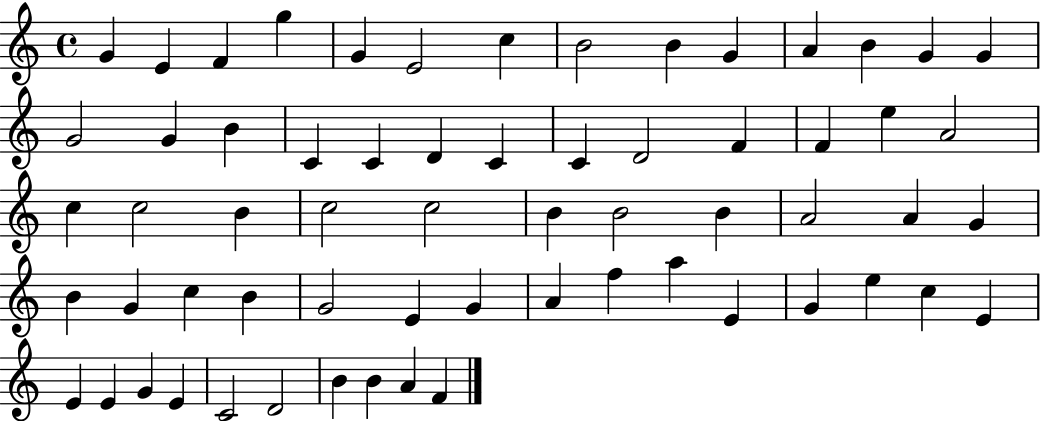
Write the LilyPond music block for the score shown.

{
  \clef treble
  \time 4/4
  \defaultTimeSignature
  \key c \major
  g'4 e'4 f'4 g''4 | g'4 e'2 c''4 | b'2 b'4 g'4 | a'4 b'4 g'4 g'4 | \break g'2 g'4 b'4 | c'4 c'4 d'4 c'4 | c'4 d'2 f'4 | f'4 e''4 a'2 | \break c''4 c''2 b'4 | c''2 c''2 | b'4 b'2 b'4 | a'2 a'4 g'4 | \break b'4 g'4 c''4 b'4 | g'2 e'4 g'4 | a'4 f''4 a''4 e'4 | g'4 e''4 c''4 e'4 | \break e'4 e'4 g'4 e'4 | c'2 d'2 | b'4 b'4 a'4 f'4 | \bar "|."
}